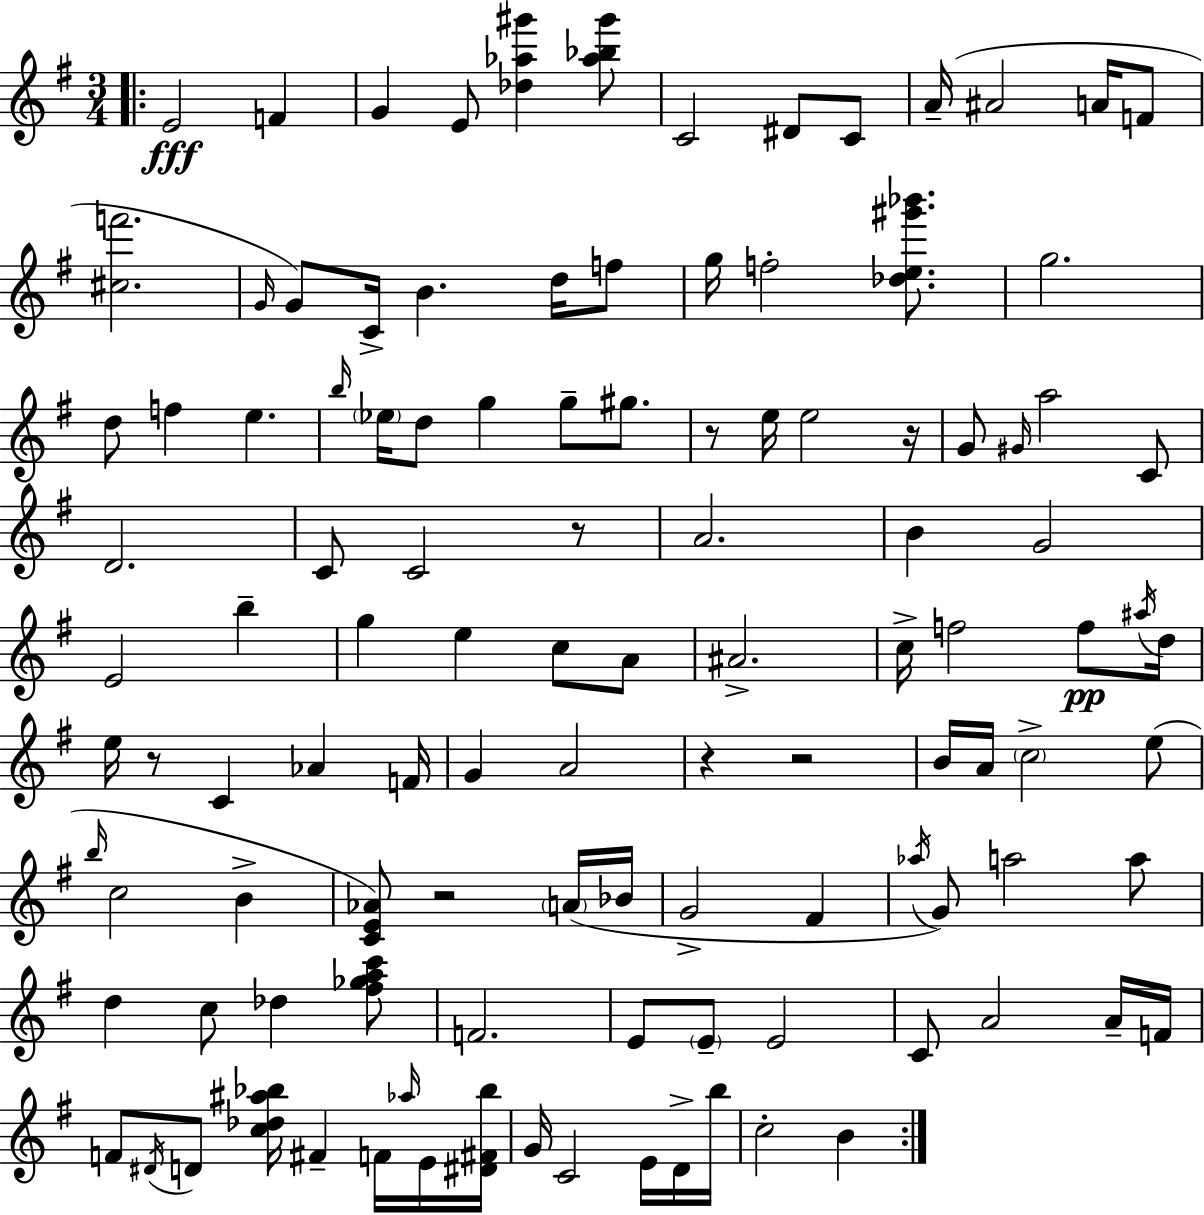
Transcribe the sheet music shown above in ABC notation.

X:1
T:
M:3/4
L:1/8
K:Em
|: !fff!E4 =F2 | G2 E [_d_a^g']2 [_a_b^g'] | C4 ^D C | (!tenuto!A/2 ^A4 =A/2 =F |
[^c=f']6 | {G/2} G) !accent!C/2 B3 d/2 =f | g/2 .=f4 [_de^g'_b']3/2 | g6 |
d =f2 e3 | {b/2} _e/2 d g2 !tenuto!g ^g3/2 | z e/2 e4 z/2 | G {^G/2} a4 C |
D6 | C C4 z | A6 | B2 G4 |
E4 !tenuto!b2 | g2 e2 c A | !accent!^A6 | !accent!c/2 =f4 !pp!=f {/^a/2} d/2 |
e/2 z C2 _A2 =F/2 | G2 A4 | z2 z4 | B/2 A/2 !accent!c4 (e |
{b/2} c4 !accent!B2 | [CE_A]) z4 (=A/2 _B/2 | !accent!G4 F2 | {/_a/2} G) =a4 =a |
d2 c _d2 [f_gac'] | =F6 | E !tenuto!E E4 | C A4 !tenuto!A/2 =F/2 |
=F {/^D/2} =D [c_d^a_b]/2 !tenuto!^F2 =F/2 {_a/2} E/2 [^D^F_b]/2 | G/2 C4 E/2 !accent!D/2 b/2 | .c4 B2 :|